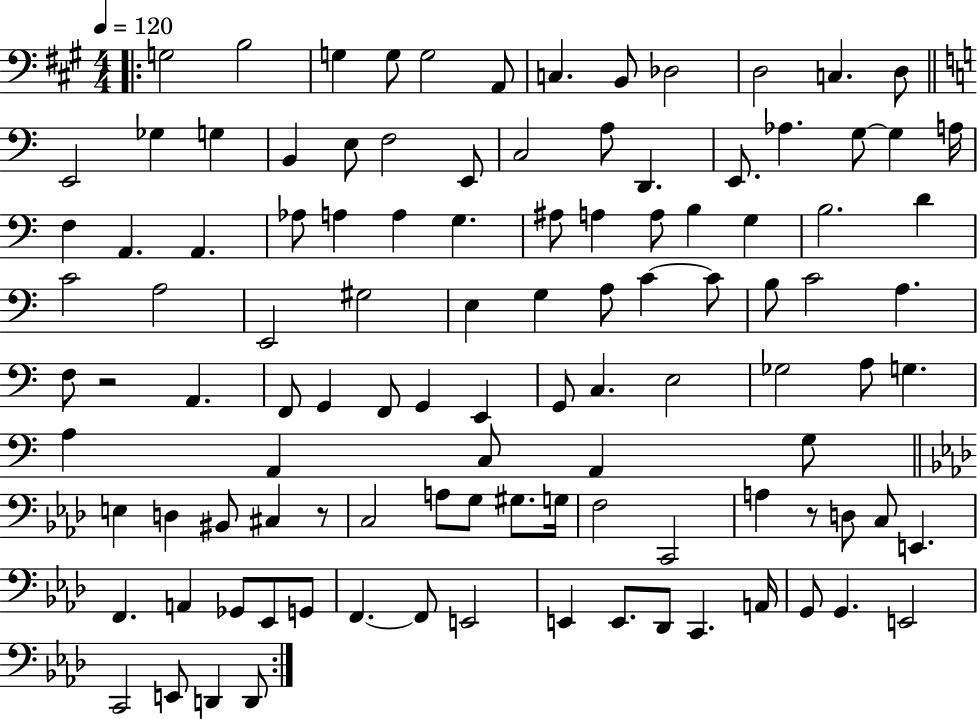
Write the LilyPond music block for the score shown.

{
  \clef bass
  \numericTimeSignature
  \time 4/4
  \key a \major
  \tempo 4 = 120
  \repeat volta 2 { \bar ".|:" g2 b2 | g4 g8 g2 a,8 | c4. b,8 des2 | d2 c4. d8 | \break \bar "||" \break \key a \minor e,2 ges4 g4 | b,4 e8 f2 e,8 | c2 a8 d,4. | e,8. aes4. g8~ g4 a16 | \break f4 a,4. a,4. | aes8 a4 a4 g4. | ais8 a4 a8 b4 g4 | b2. d'4 | \break c'2 a2 | e,2 gis2 | e4 g4 a8 c'4~ c'8 | b8 c'2 a4. | \break f8 r2 a,4. | f,8 g,4 f,8 g,4 e,4 | g,8 c4. e2 | ges2 a8 g4. | \break a4 a,4 c8 a,4 g8 | \bar "||" \break \key f \minor e4 d4 bis,8 cis4 r8 | c2 a8 g8 gis8. g16 | f2 c,2 | a4 r8 d8 c8 e,4. | \break f,4. a,4 ges,8 ees,8 g,8 | f,4.~ f,8 e,2 | e,4 e,8. des,8 c,4. a,16 | g,8 g,4. e,2 | \break c,2 e,8 d,4 d,8 | }
}